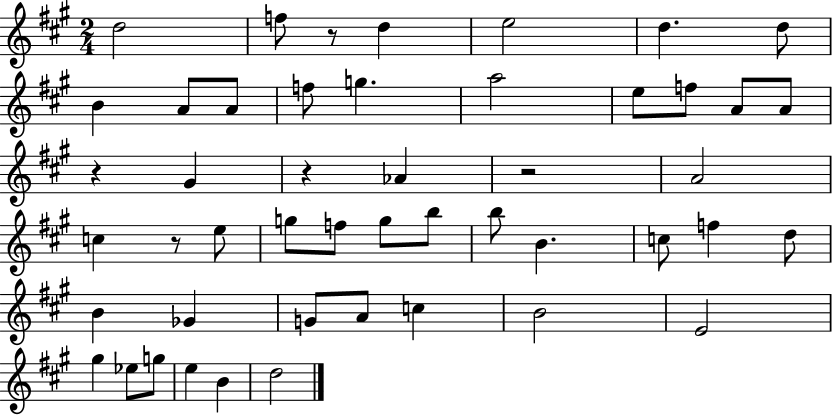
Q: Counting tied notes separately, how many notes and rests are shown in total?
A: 48